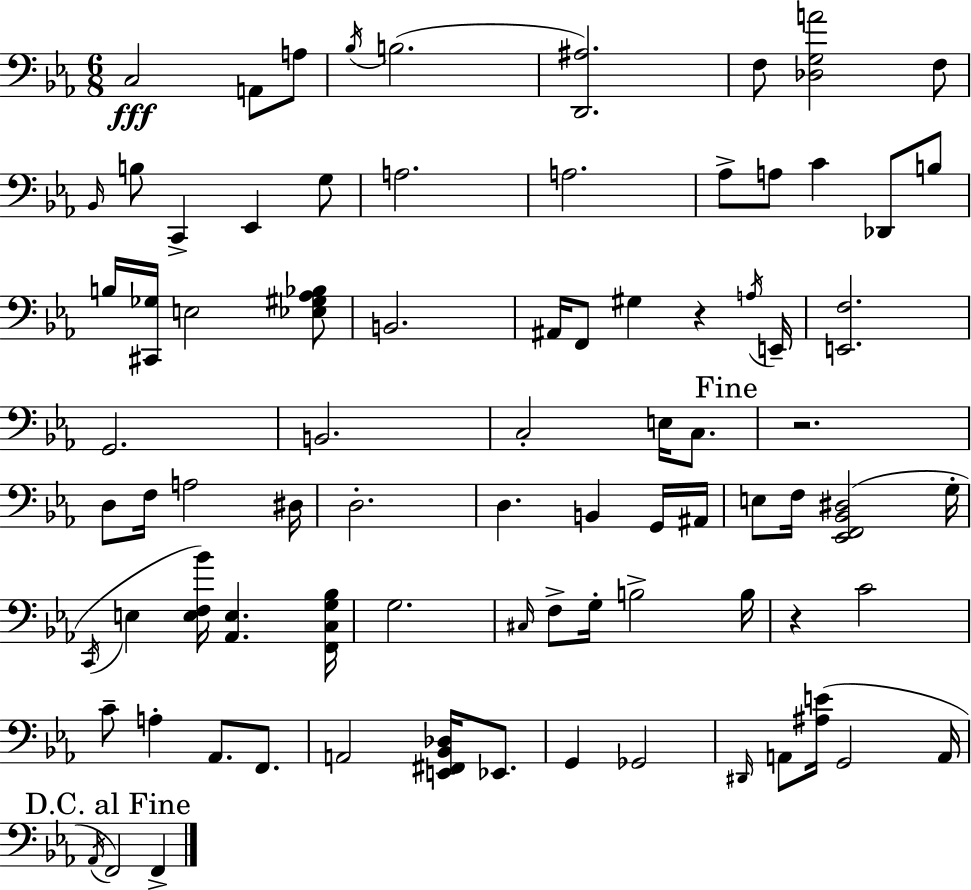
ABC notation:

X:1
T:
M:6/8
L:1/8
K:Eb clef=bass
!fff!C,4 =A,, =A, | {/B,/2} (=B,6 | [D,,^A,]6) | F, [_D,G,=A]4 F, |
{B,,/2} =B, !accent!C,,2 E,,2 G, | =A,6 | =A,6 | !accent!A, =A, C2 _D,, =B, |
=B,/2 [^C,,_G,]/2 =E,4 [_E,^G,A,_B,] | =B,,6 | ^A,,/2 F,, ^G,2 z2 {/=A,/2} !tenuto!=E,,/2 | [=E,,F,]6 |
G,,6 | =B,,6 | .C,4 =E,/2 C,3/2 "^Fine"| z6 |
D, F,/2 =A,4 ^D,/2 | .D,6 | D,3 =B,,2 G,,/2 ^A,,/2 | =E, F,/2 ([_E,,F,,B,,^D,]4 .G,/2 |
{/C,,/2} =E,2 [=E,F,B]/2) [A,,=E,]3 [F,,C,G,B,]/2 | G,6 | {^C,/2} !accent!F, .G,/2 !accent!=B,4 =B,/2 | z2 C4 |
!tenuto!C .=A,2 _A,,3/2 F,,3/2 | =A,,4 [=E,,^F,,B,,_D,]/2 _E,,3/2 | G,,2 _G,,4 | {^D,,/2} =A,, ([^A,=E]/2 G,,4 =A,,/2 |
{/A,,/2} F,,4) !accent!F,,2 "^D.C. al Fine"|]